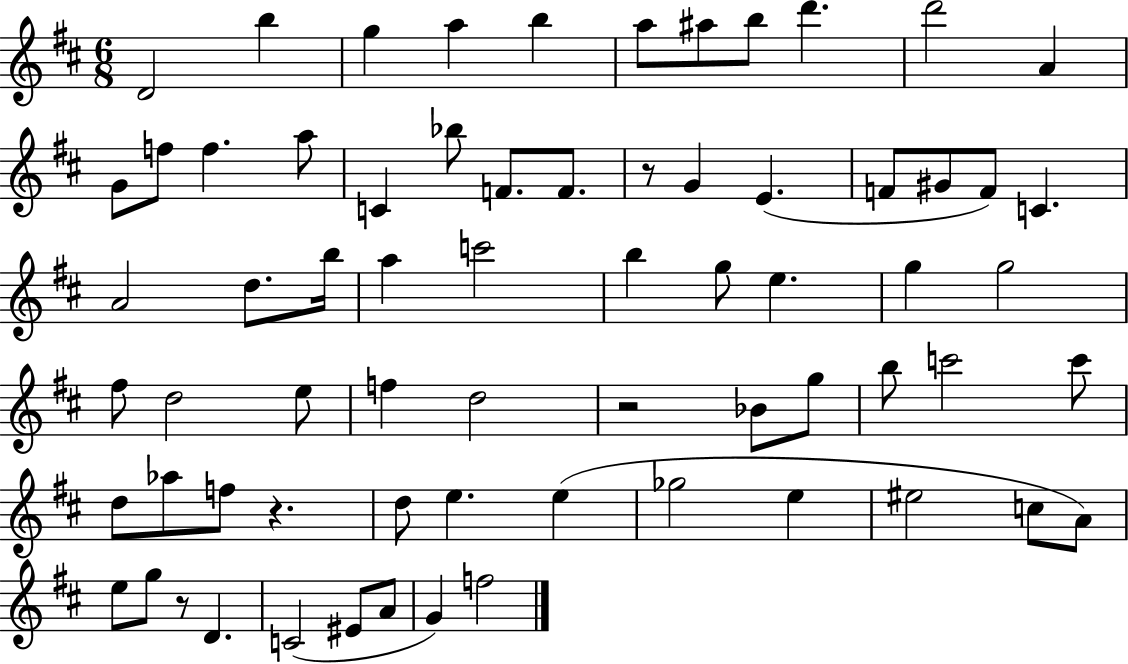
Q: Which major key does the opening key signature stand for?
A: D major